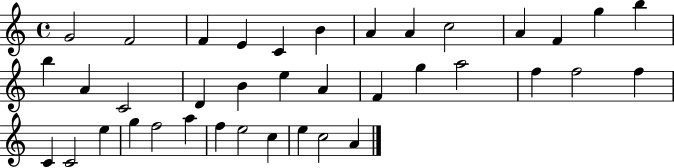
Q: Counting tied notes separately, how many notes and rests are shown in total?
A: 38